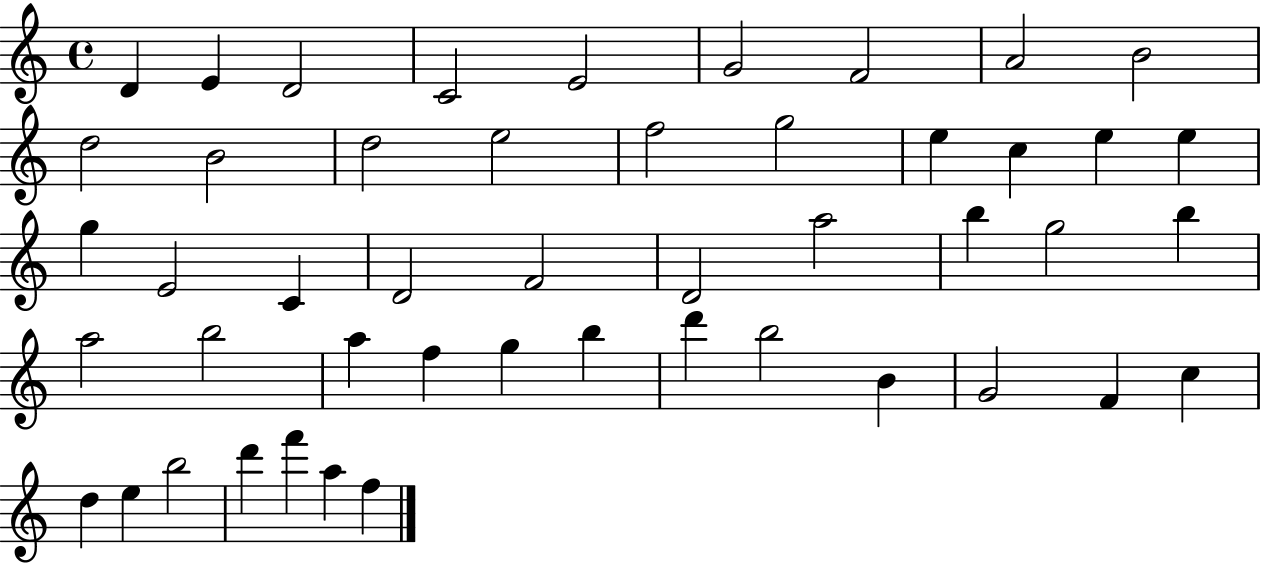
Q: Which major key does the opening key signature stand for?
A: C major